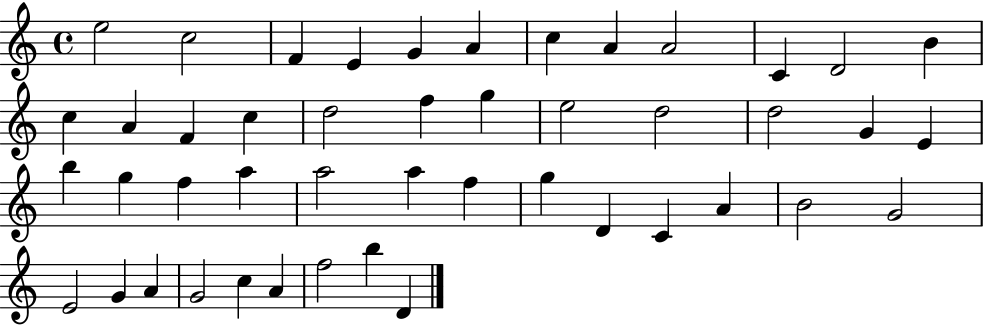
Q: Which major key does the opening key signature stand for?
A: C major